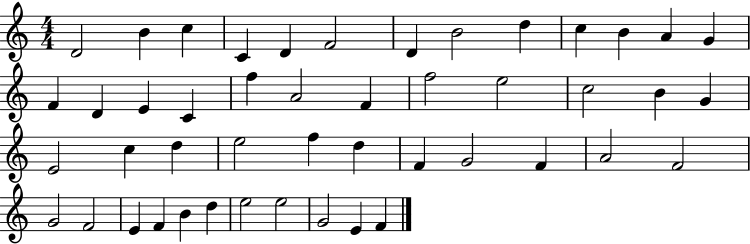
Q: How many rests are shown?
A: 0